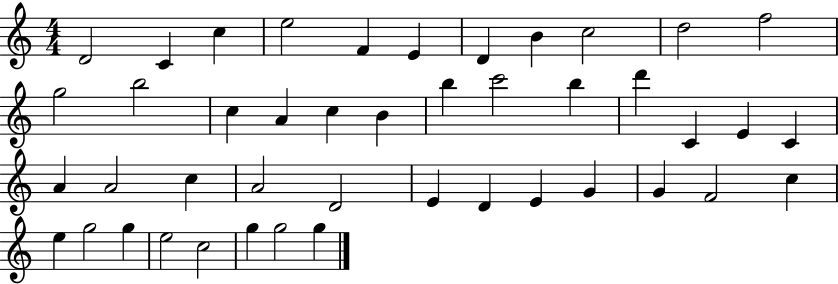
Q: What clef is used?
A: treble